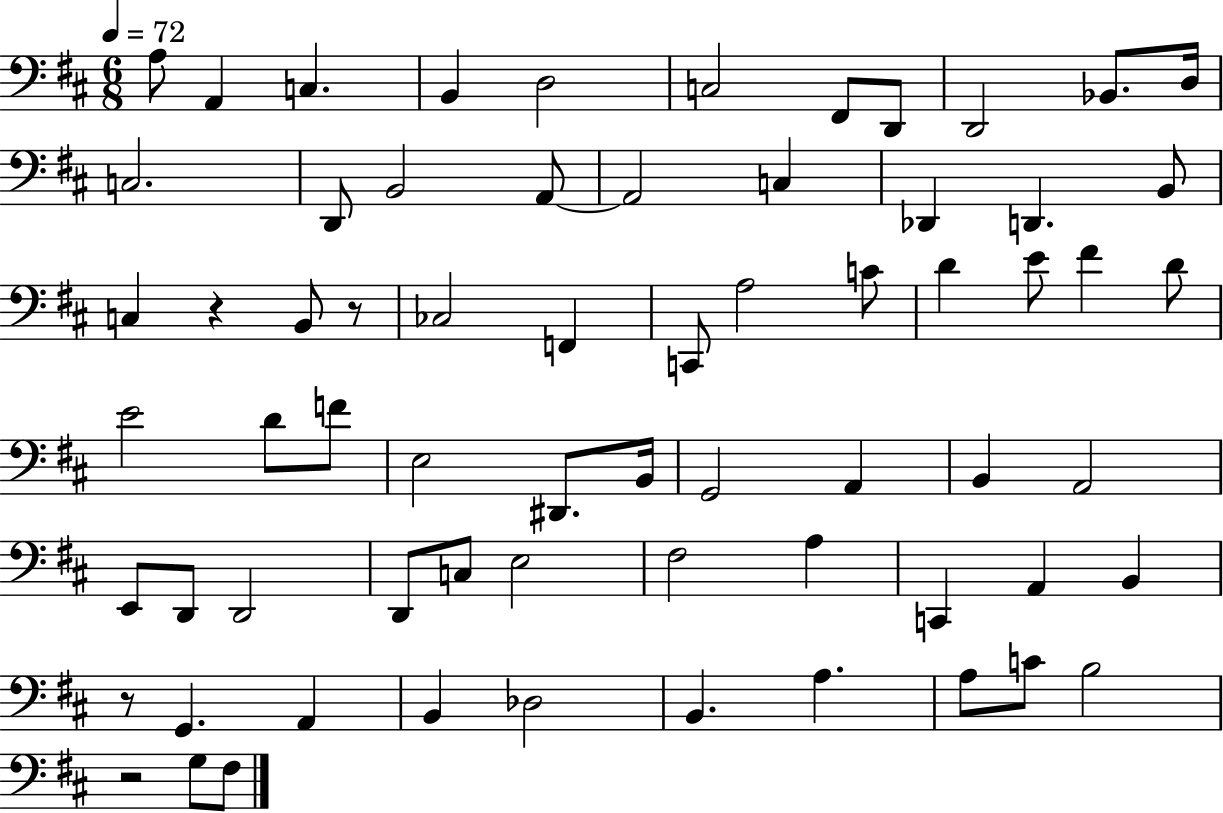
{
  \clef bass
  \numericTimeSignature
  \time 6/8
  \key d \major
  \tempo 4 = 72
  a8 a,4 c4. | b,4 d2 | c2 fis,8 d,8 | d,2 bes,8. d16 | \break c2. | d,8 b,2 a,8~ | a,2 c4 | des,4 d,4. b,8 | \break c4 r4 b,8 r8 | ces2 f,4 | c,8 a2 c'8 | d'4 e'8 fis'4 d'8 | \break e'2 d'8 f'8 | e2 dis,8. b,16 | g,2 a,4 | b,4 a,2 | \break e,8 d,8 d,2 | d,8 c8 e2 | fis2 a4 | c,4 a,4 b,4 | \break r8 g,4. a,4 | b,4 des2 | b,4. a4. | a8 c'8 b2 | \break r2 g8 fis8 | \bar "|."
}